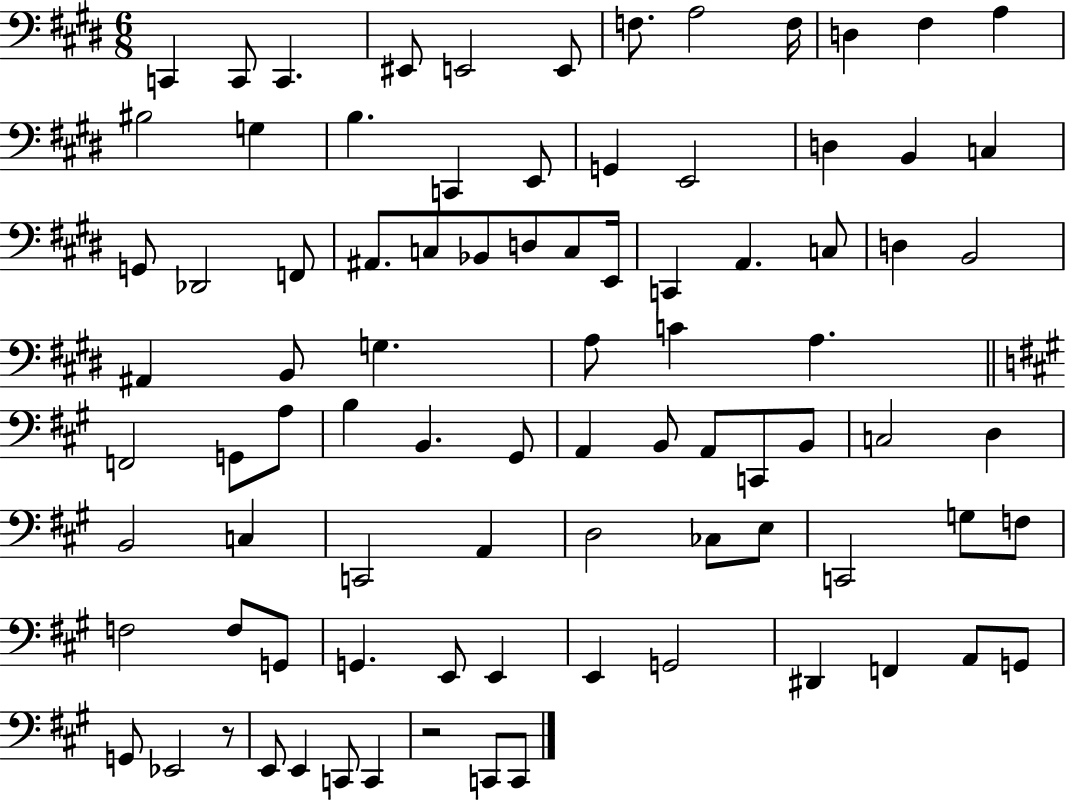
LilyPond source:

{
  \clef bass
  \numericTimeSignature
  \time 6/8
  \key e \major
  c,4 c,8 c,4. | eis,8 e,2 e,8 | f8. a2 f16 | d4 fis4 a4 | \break bis2 g4 | b4. c,4 e,8 | g,4 e,2 | d4 b,4 c4 | \break g,8 des,2 f,8 | ais,8. c8 bes,8 d8 c8 e,16 | c,4 a,4. c8 | d4 b,2 | \break ais,4 b,8 g4. | a8 c'4 a4. | \bar "||" \break \key a \major f,2 g,8 a8 | b4 b,4. gis,8 | a,4 b,8 a,8 c,8 b,8 | c2 d4 | \break b,2 c4 | c,2 a,4 | d2 ces8 e8 | c,2 g8 f8 | \break f2 f8 g,8 | g,4. e,8 e,4 | e,4 g,2 | dis,4 f,4 a,8 g,8 | \break g,8 ees,2 r8 | e,8 e,4 c,8 c,4 | r2 c,8 c,8 | \bar "|."
}